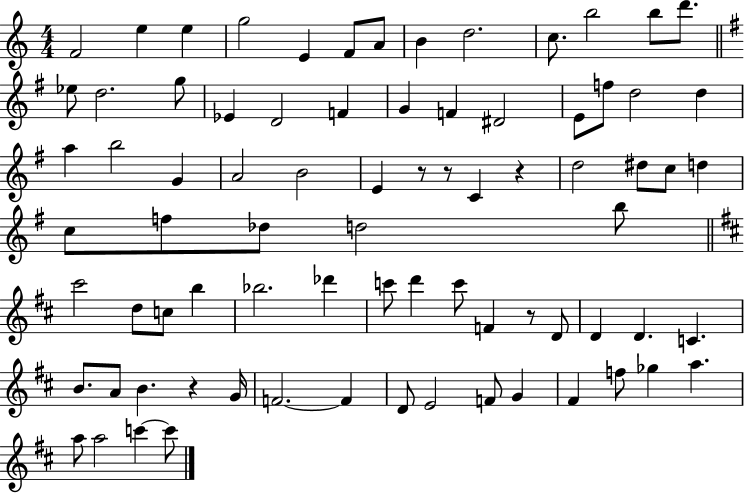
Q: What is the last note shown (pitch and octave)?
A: C6